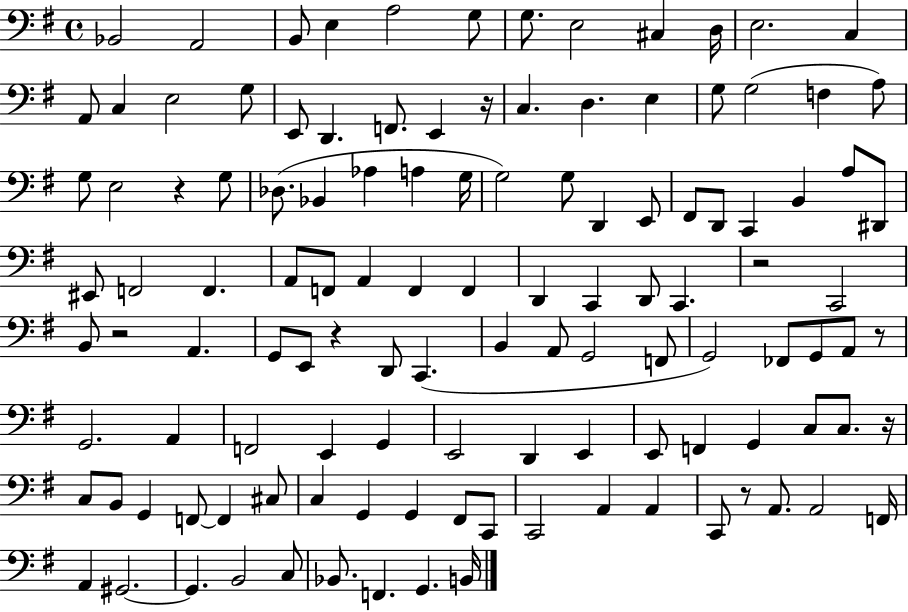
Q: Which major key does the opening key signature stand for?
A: G major